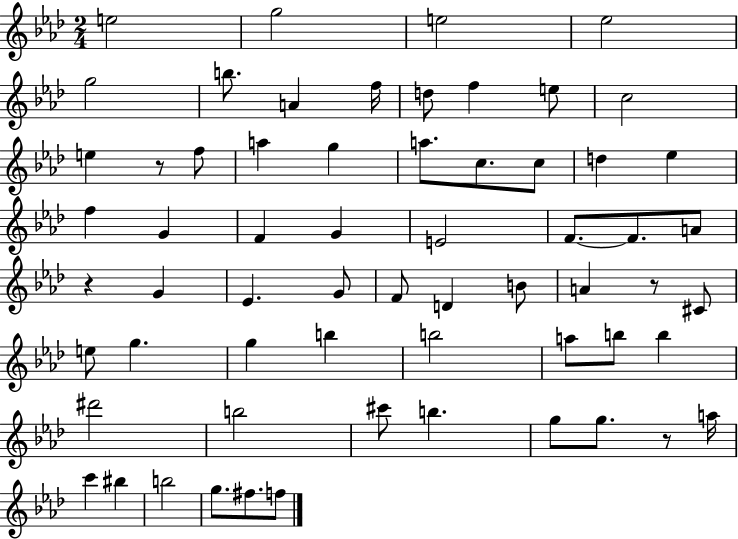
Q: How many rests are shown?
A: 4